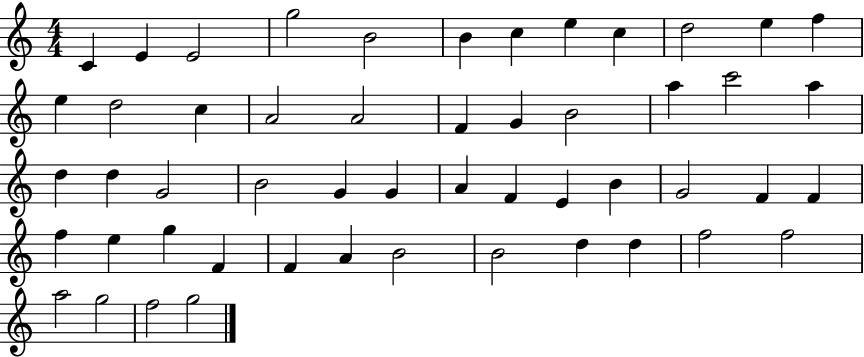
C4/q E4/q E4/h G5/h B4/h B4/q C5/q E5/q C5/q D5/h E5/q F5/q E5/q D5/h C5/q A4/h A4/h F4/q G4/q B4/h A5/q C6/h A5/q D5/q D5/q G4/h B4/h G4/q G4/q A4/q F4/q E4/q B4/q G4/h F4/q F4/q F5/q E5/q G5/q F4/q F4/q A4/q B4/h B4/h D5/q D5/q F5/h F5/h A5/h G5/h F5/h G5/h